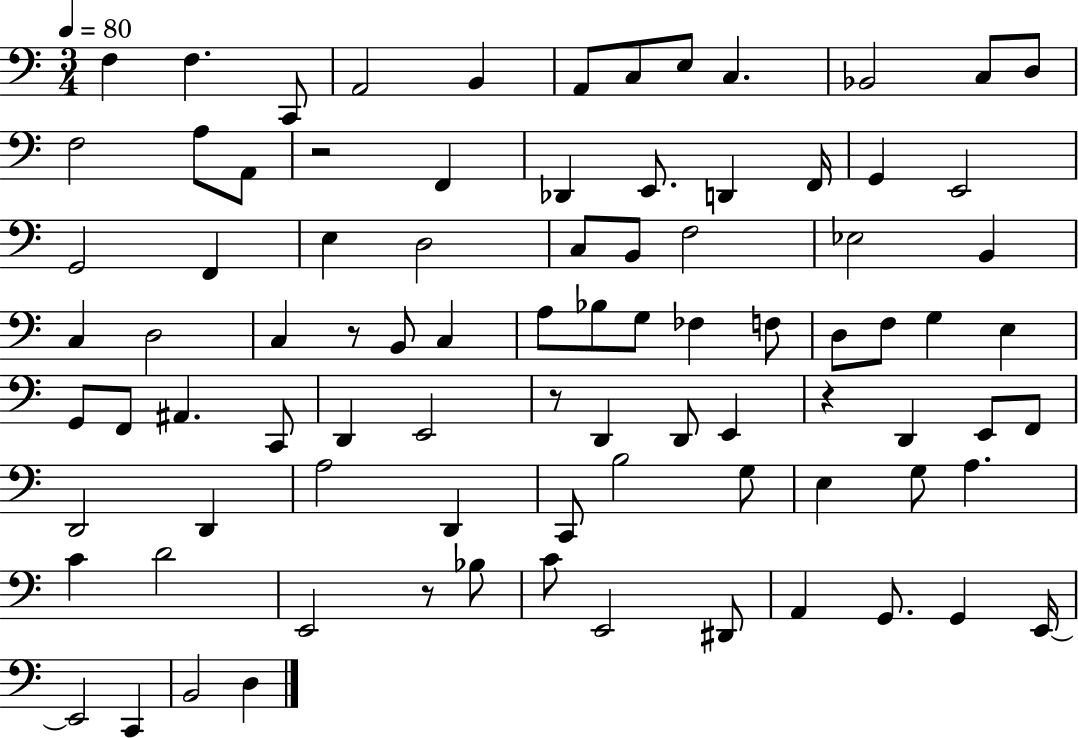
F3/q F3/q. C2/e A2/h B2/q A2/e C3/e E3/e C3/q. Bb2/h C3/e D3/e F3/h A3/e A2/e R/h F2/q Db2/q E2/e. D2/q F2/s G2/q E2/h G2/h F2/q E3/q D3/h C3/e B2/e F3/h Eb3/h B2/q C3/q D3/h C3/q R/e B2/e C3/q A3/e Bb3/e G3/e Fb3/q F3/e D3/e F3/e G3/q E3/q G2/e F2/e A#2/q. C2/e D2/q E2/h R/e D2/q D2/e E2/q R/q D2/q E2/e F2/e D2/h D2/q A3/h D2/q C2/e B3/h G3/e E3/q G3/e A3/q. C4/q D4/h E2/h R/e Bb3/e C4/e E2/h D#2/e A2/q G2/e. G2/q E2/s E2/h C2/q B2/h D3/q